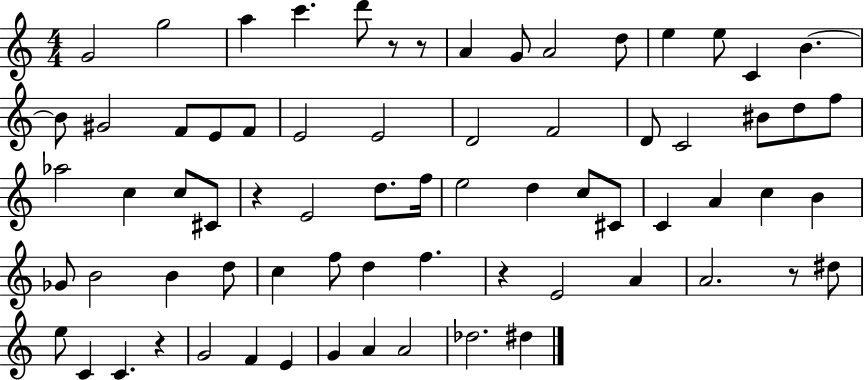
{
  \clef treble
  \numericTimeSignature
  \time 4/4
  \key c \major
  g'2 g''2 | a''4 c'''4. d'''8 r8 r8 | a'4 g'8 a'2 d''8 | e''4 e''8 c'4 b'4.~ | \break b'8 gis'2 f'8 e'8 f'8 | e'2 e'2 | d'2 f'2 | d'8 c'2 bis'8 d''8 f''8 | \break aes''2 c''4 c''8 cis'8 | r4 e'2 d''8. f''16 | e''2 d''4 c''8 cis'8 | c'4 a'4 c''4 b'4 | \break ges'8 b'2 b'4 d''8 | c''4 f''8 d''4 f''4. | r4 e'2 a'4 | a'2. r8 dis''8 | \break e''8 c'4 c'4. r4 | g'2 f'4 e'4 | g'4 a'4 a'2 | des''2. dis''4 | \break \bar "|."
}